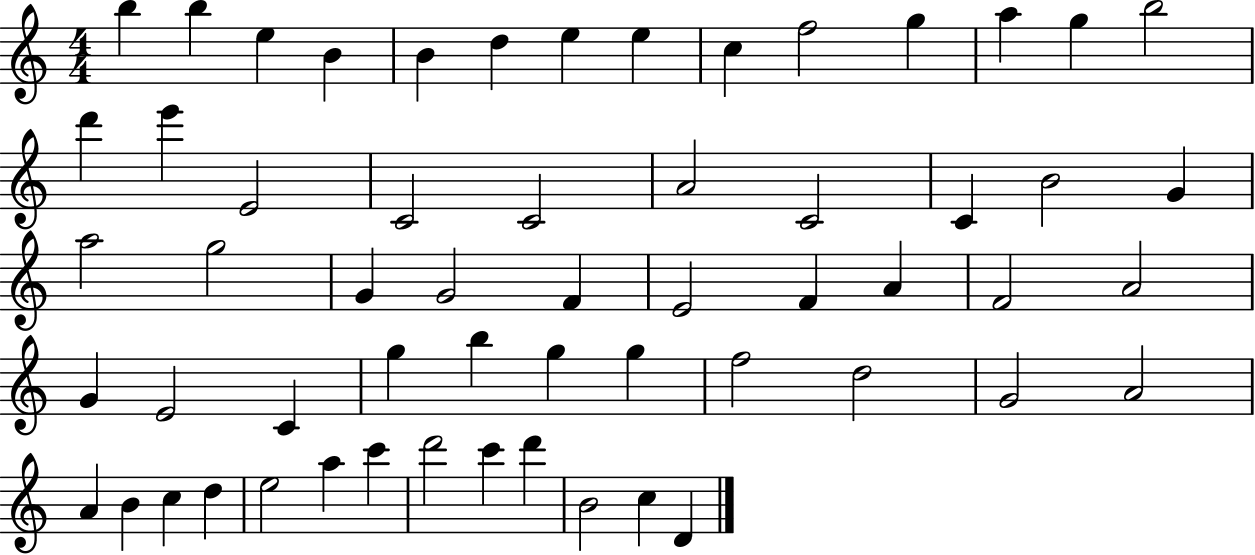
{
  \clef treble
  \numericTimeSignature
  \time 4/4
  \key c \major
  b''4 b''4 e''4 b'4 | b'4 d''4 e''4 e''4 | c''4 f''2 g''4 | a''4 g''4 b''2 | \break d'''4 e'''4 e'2 | c'2 c'2 | a'2 c'2 | c'4 b'2 g'4 | \break a''2 g''2 | g'4 g'2 f'4 | e'2 f'4 a'4 | f'2 a'2 | \break g'4 e'2 c'4 | g''4 b''4 g''4 g''4 | f''2 d''2 | g'2 a'2 | \break a'4 b'4 c''4 d''4 | e''2 a''4 c'''4 | d'''2 c'''4 d'''4 | b'2 c''4 d'4 | \break \bar "|."
}